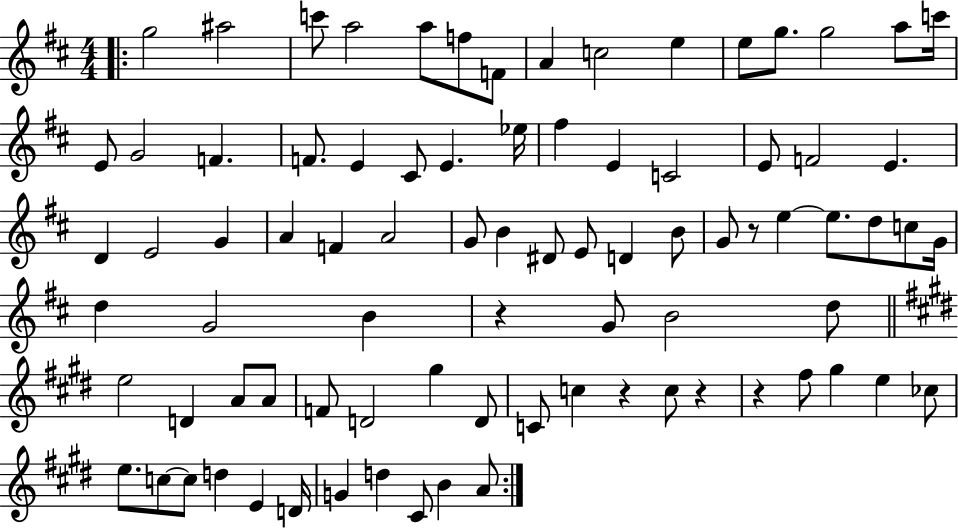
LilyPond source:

{
  \clef treble
  \numericTimeSignature
  \time 4/4
  \key d \major
  \repeat volta 2 { \bar ".|:" g''2 ais''2 | c'''8 a''2 a''8 f''8 f'8 | a'4 c''2 e''4 | e''8 g''8. g''2 a''8 c'''16 | \break e'8 g'2 f'4. | f'8. e'4 cis'8 e'4. ees''16 | fis''4 e'4 c'2 | e'8 f'2 e'4. | \break d'4 e'2 g'4 | a'4 f'4 a'2 | g'8 b'4 dis'8 e'8 d'4 b'8 | g'8 r8 e''4~ e''8. d''8 c''8 g'16 | \break d''4 g'2 b'4 | r4 g'8 b'2 d''8 | \bar "||" \break \key e \major e''2 d'4 a'8 a'8 | f'8 d'2 gis''4 d'8 | c'8 c''4 r4 c''8 r4 | r4 fis''8 gis''4 e''4 ces''8 | \break e''8. c''8~ c''8 d''4 e'4 d'16 | g'4 d''4 cis'8 b'4 a'8 | }
}